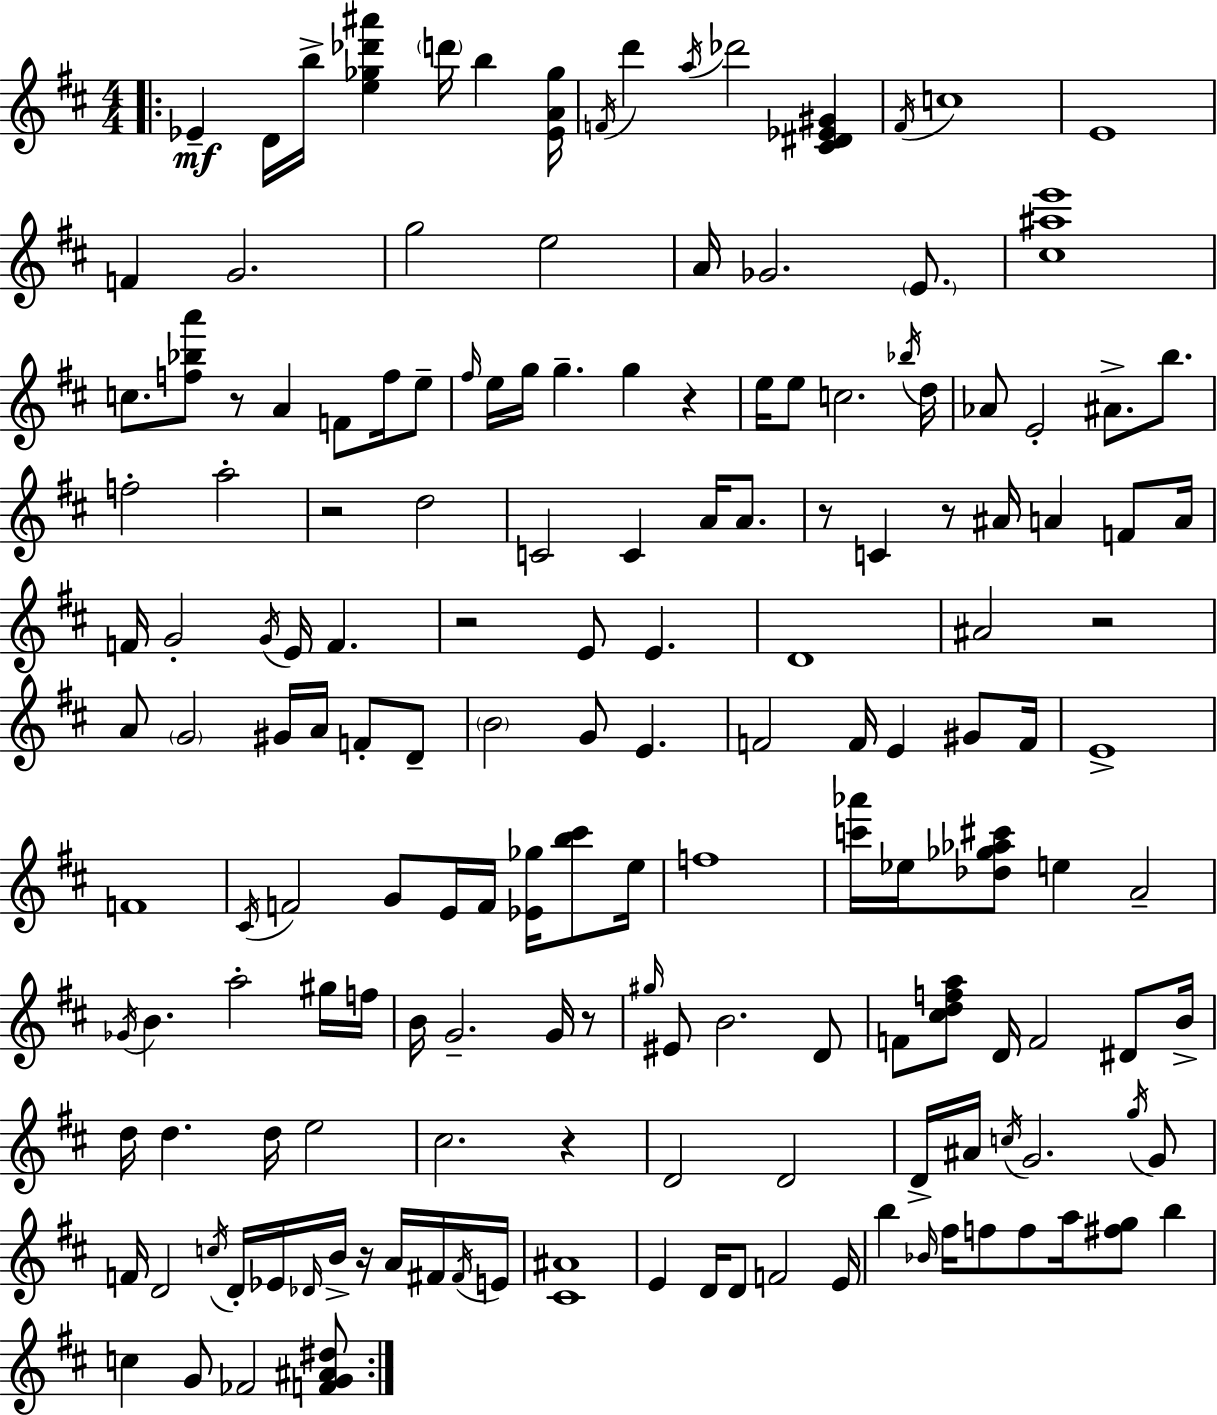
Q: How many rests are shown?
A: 10